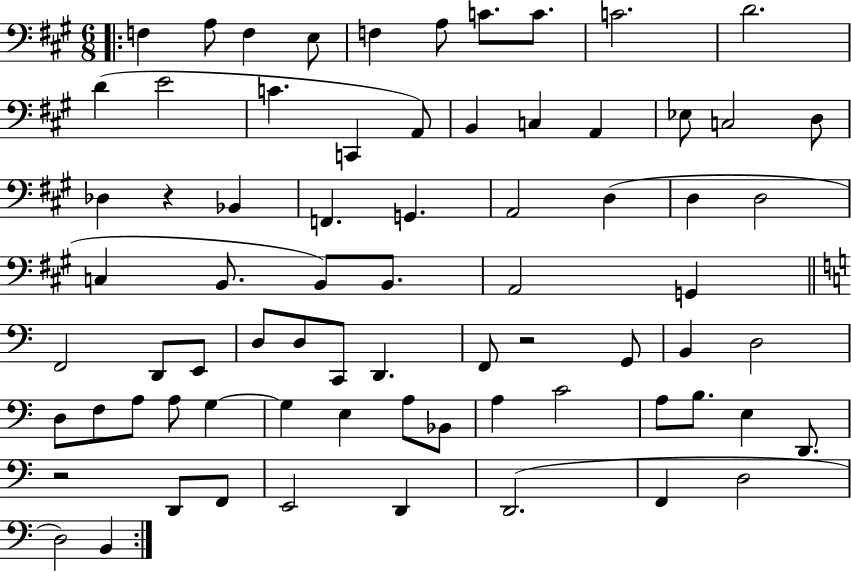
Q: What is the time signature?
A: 6/8